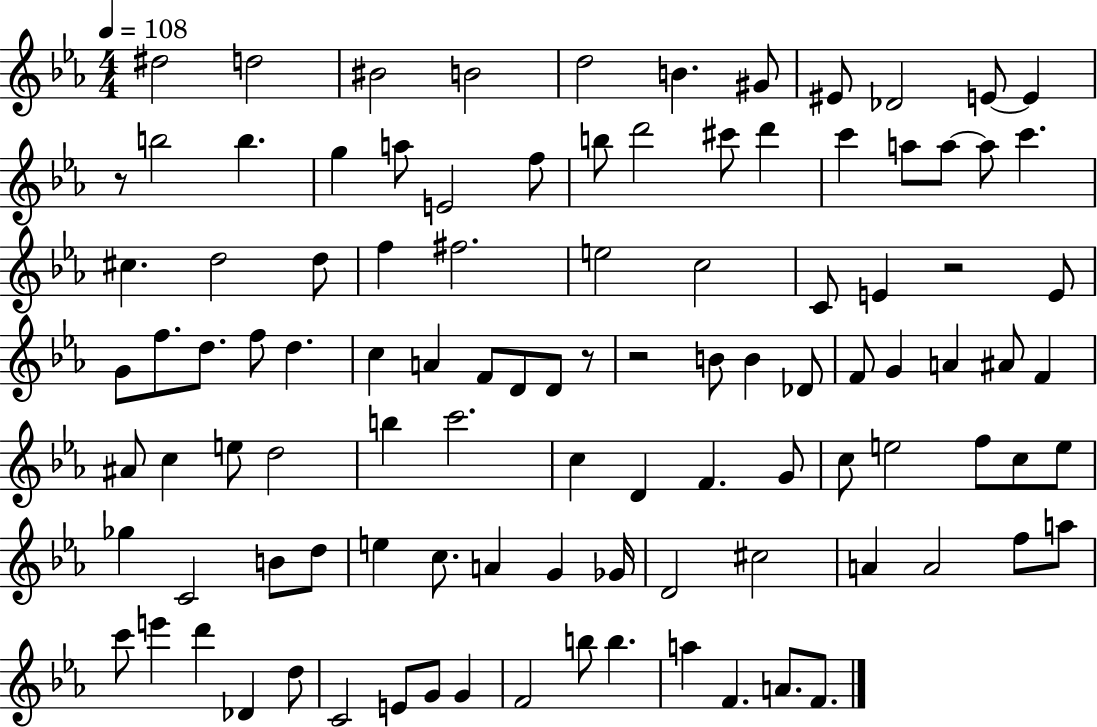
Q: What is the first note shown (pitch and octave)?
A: D#5